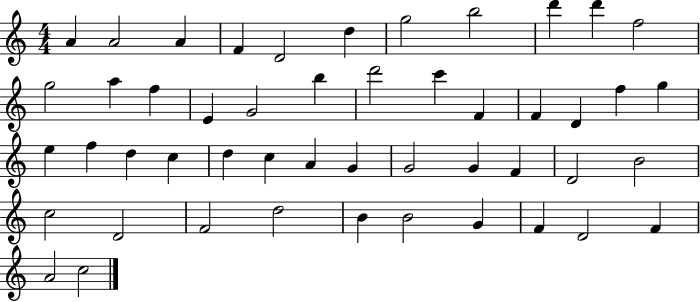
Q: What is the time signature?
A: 4/4